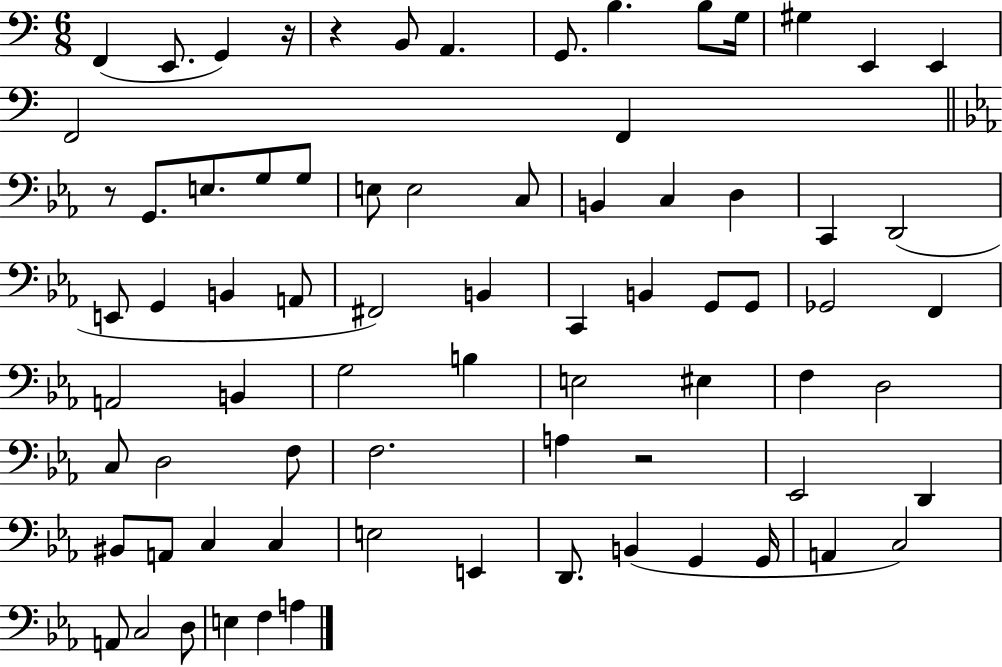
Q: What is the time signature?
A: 6/8